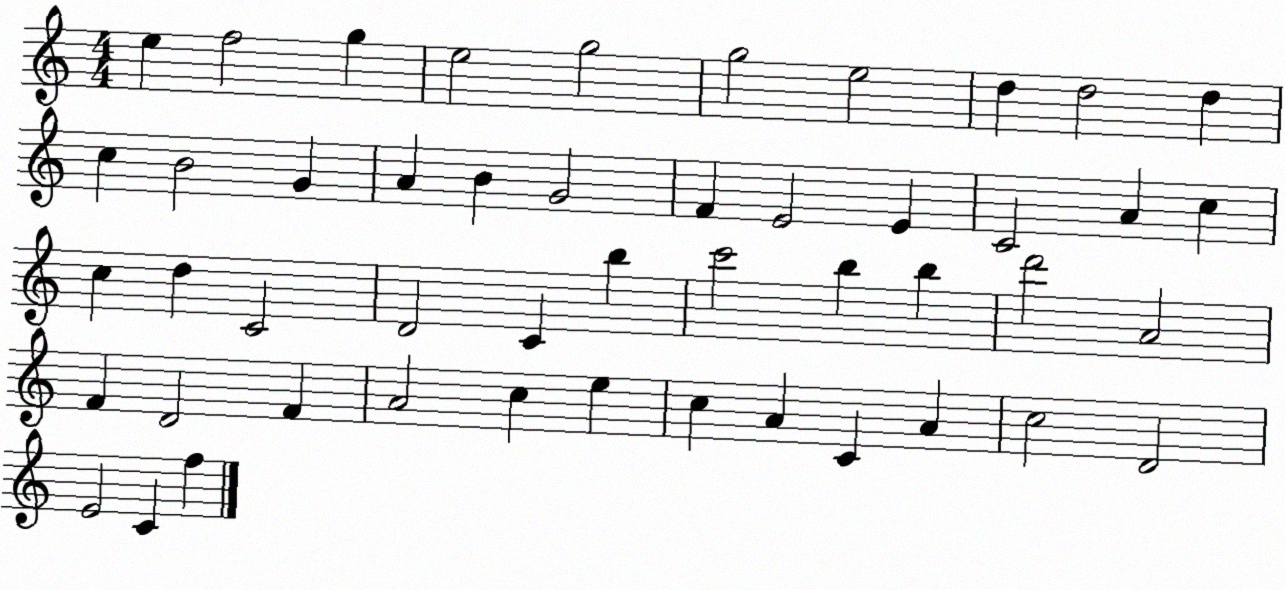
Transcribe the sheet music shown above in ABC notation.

X:1
T:
M:4/4
L:1/8
K:C
e2 f4 g2 | e4 g4 | g4 e4 | d2 d4 d2 |
c2 B4 G2 | A2 B2 G4 | F2 E4 E2 | C4 A2 c2 |
c2 d2 C4 | D4 C2 b2 | c'4 b2 b2 | d'4 A4 |
F2 D4 F2 | A4 c2 e2 | c2 A2 C2 A2 | c4 D4 |
E4 C2 f2 |]